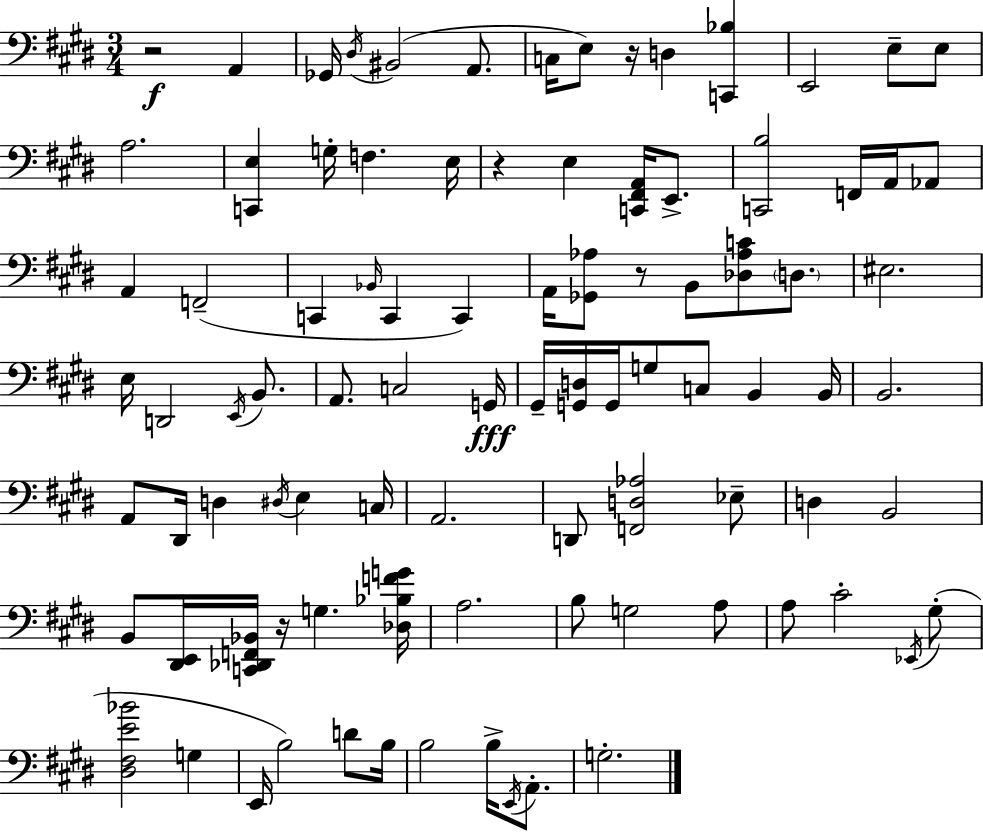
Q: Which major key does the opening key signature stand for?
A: E major